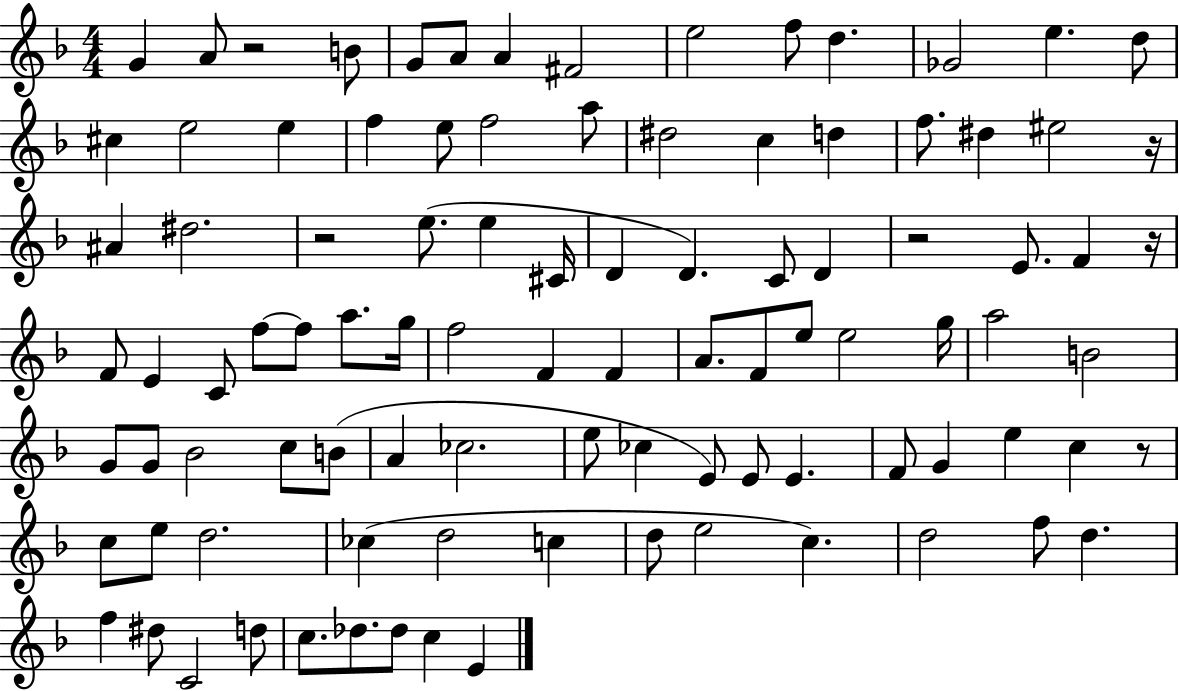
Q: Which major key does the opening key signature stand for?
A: F major